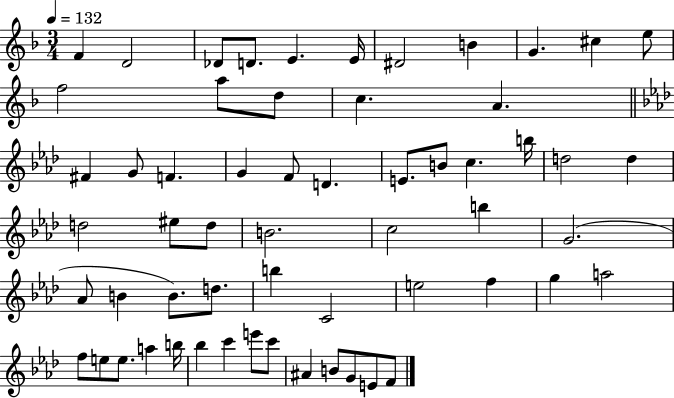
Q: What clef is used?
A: treble